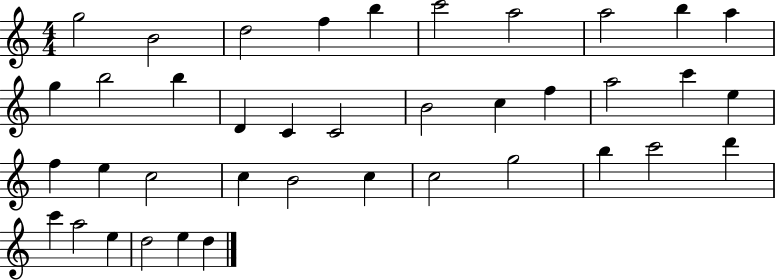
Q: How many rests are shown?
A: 0